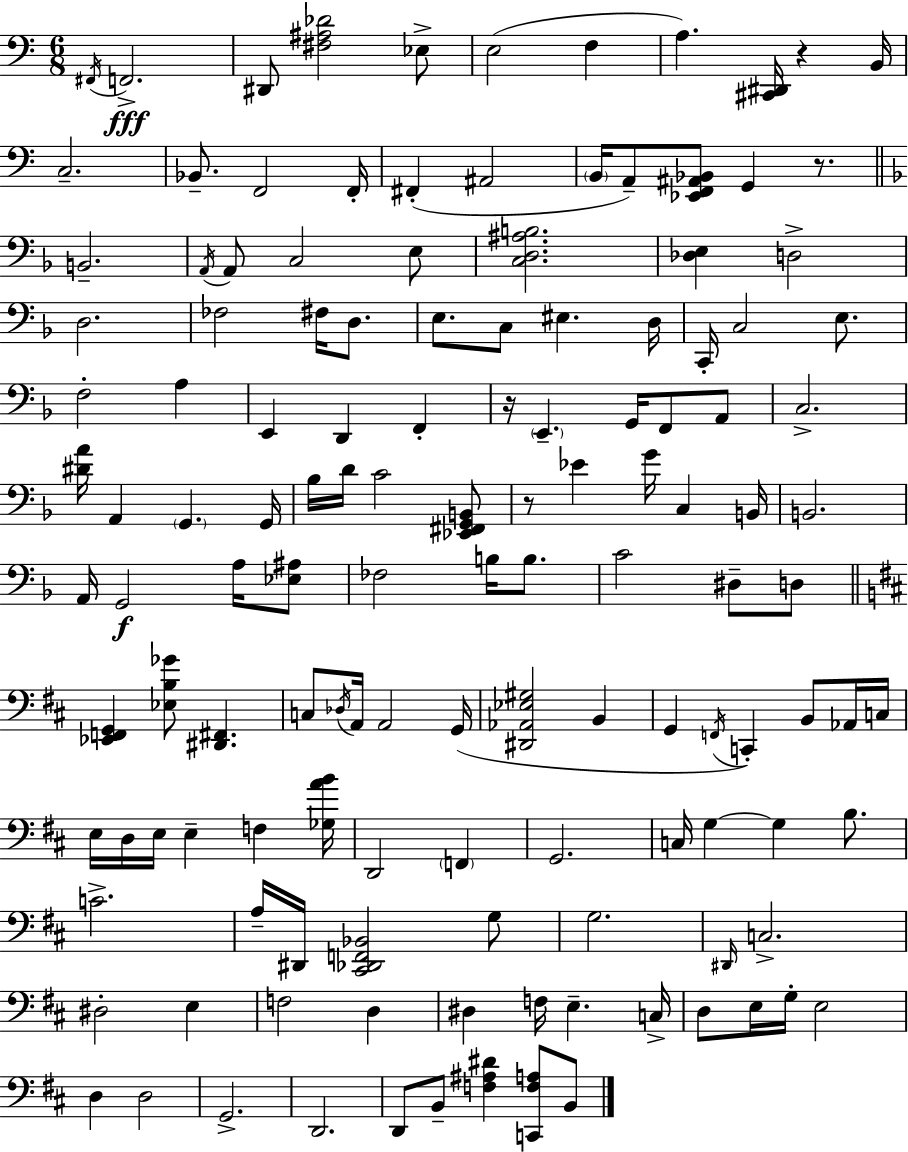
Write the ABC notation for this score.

X:1
T:
M:6/8
L:1/8
K:C clef=bass
{/^F,,/2} !fff!!accent!=F,,6 | ^D,, [^F,^A,_D]4 !accent!_E, | (E,4 F,2 | A,3) [^C,,^D,,]/2 z2 B,,/2 |
!tenuto!C,6 | !tenuto!_B,,3/2 F,,4 .F,,/2 | (.^F,,2 ^A,,4 | B,,/2 !tenuto!A,,) [_E,,F,,^A,,_B,,] G,,2 z3/2 ||
K:F clef=bass
!tenuto!=B,,6 | {/A,,/2} A,, C,4 E, | [C,D,^A,=B,]6 | [_D,E,]2 !accent!=D,4 |
D,6 | _F,4 ^F,/2 D,3/2 | E,3/2 C, ^E,3 D,/2 | .C,,/2 C,4 E,3/2 |
.F,4 A,2 | E,,2 D,,2 .F,,2 | z/2 !tenuto!E,,3 G,,/2 F,, A,, | !accent!C,6 |
[^DA]/2 A,,2 G,,3 G,,/2 | B,/2 D/2 C4 [_E,,^F,,G,,=B,,] | z _E2 G/2 C,2 =B,,/2 | =B,,6 |
A,,/2 !f!G,,4 A,/2 [_E,^A,] | _F,4 =B,/2 =B,3/2 | C4 !tenuto!^D, =D, ||
K:D clef=bass
[_E,,=F,,G,,]2 [_E,B,_G] [^D,,^F,,]3 | =C, {/_D,/2} A,,/2 A,,4 (G,,/2 | [^D,,_A,,_E,^G,]4 B,,2 | G,,2 {/=F,,/2} .=C,,2) B,, _A,,/2 =C,/2 |
E,/2 D,/2 E,/2 !tenuto!E,2 =F,2 [_G,AB]/2 | D,,4 =F,,2 | G,,6 | =C,/2 G,2- G,2 B,3/2 |
!accent!=C6 | !tenuto!A,/2 ^D,,/2 [C,,_D,,=F,,_B,,]4 G, | G,6 | {^D,,/2} !accent!=C,6 |
.^D,4 E,2 | =F,4 D,2 | ^D,2 =F,/2 !tenuto!E,3 !accent!=C,/2 | D, E,/2 .G,/2 E,4 |
D,2 D,4 | !accent!G,,6 | D,,6 | D,, !tenuto!B,, [=F,^A,^D]2 [=C,,=F,=A,] B,, |]